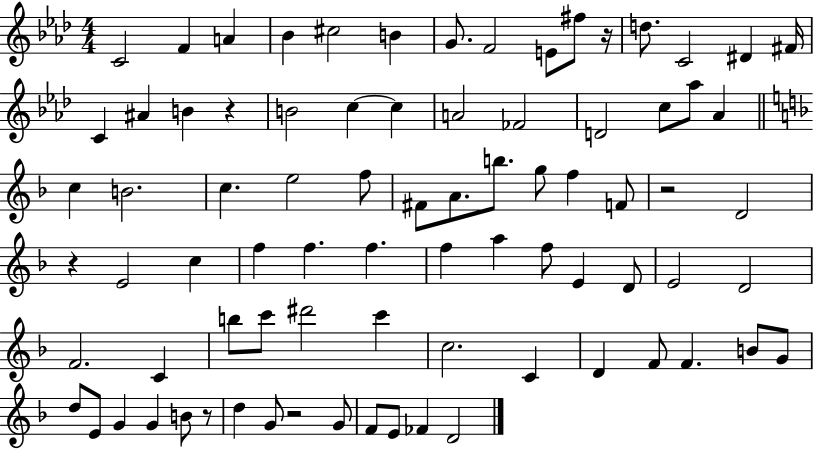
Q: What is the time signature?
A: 4/4